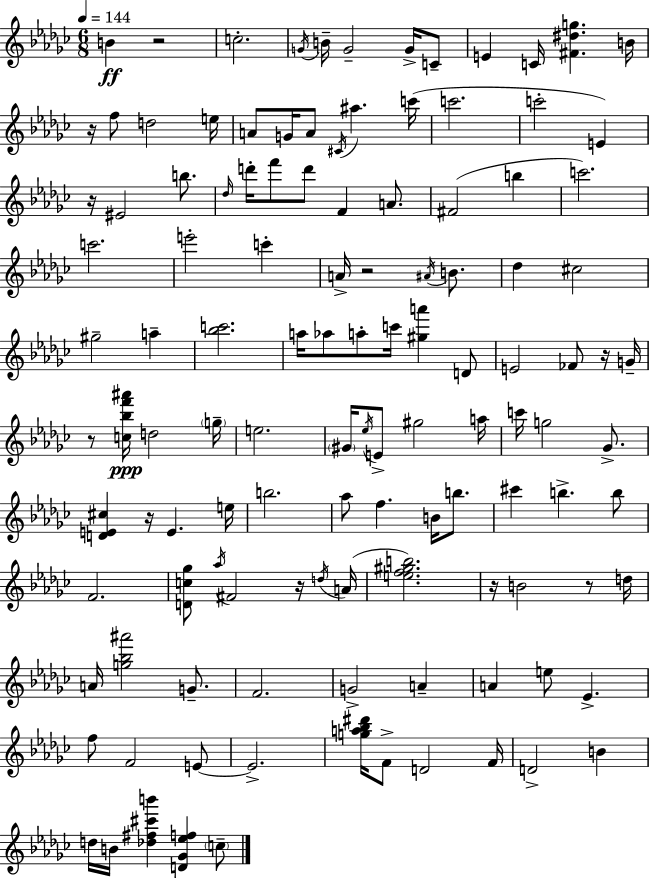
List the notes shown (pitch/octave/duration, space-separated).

B4/q R/h C5/h. {G4/s} B4/s G4/h G4/s C4/e E4/q C4/s [F#4,D#5,G5]/q. B4/s R/s F5/e D5/h E5/s A4/e G4/s A4/e {C#4/s} A#5/q. C6/s C6/h. C6/h E4/q R/s E#4/h B5/e. {Db5/s} D6/s F6/e D6/e F4/q A4/e. F#4/h B5/q C6/h. C6/h. E6/h C6/q A4/s R/h {A#4/s} B4/e. Db5/q C#5/h G#5/h A5/q [Bb5,C6]/h. A5/s Ab5/e A5/e C6/s [G#5,A6]/q D4/e E4/h Fb4/e R/s G4/s R/e [C5,Bb5,F6,A#6]/s D5/h G5/s E5/h. G#4/s {Eb5/s} E4/e G#5/h A5/s C6/s G5/h Gb4/e. [D4,E4,C#5]/q R/s E4/q. E5/s B5/h. Ab5/e F5/q. B4/s B5/e. C#6/q B5/q. B5/e F4/h. [D4,C5,Gb5]/e {Ab5/s} F#4/h R/s {D5/s} A4/s [E5,F5,G#5,B5]/h. R/s B4/h R/e D5/s A4/s [G5,Bb5,A#6]/h G4/e. F4/h. G4/h A4/q A4/q E5/e Eb4/q. F5/e F4/h E4/e E4/h. [G5,A5,Bb5,D#6]/s F4/e D4/h F4/s D4/h B4/q D5/s B4/s [Db5,F#5,C#6,B6]/q [D4,Gb4,Eb5,F5]/q C5/e